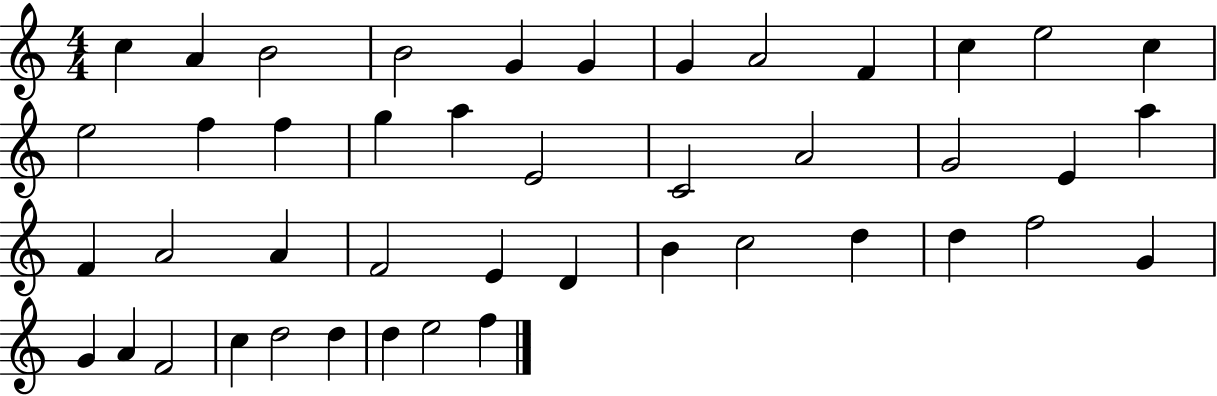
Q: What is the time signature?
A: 4/4